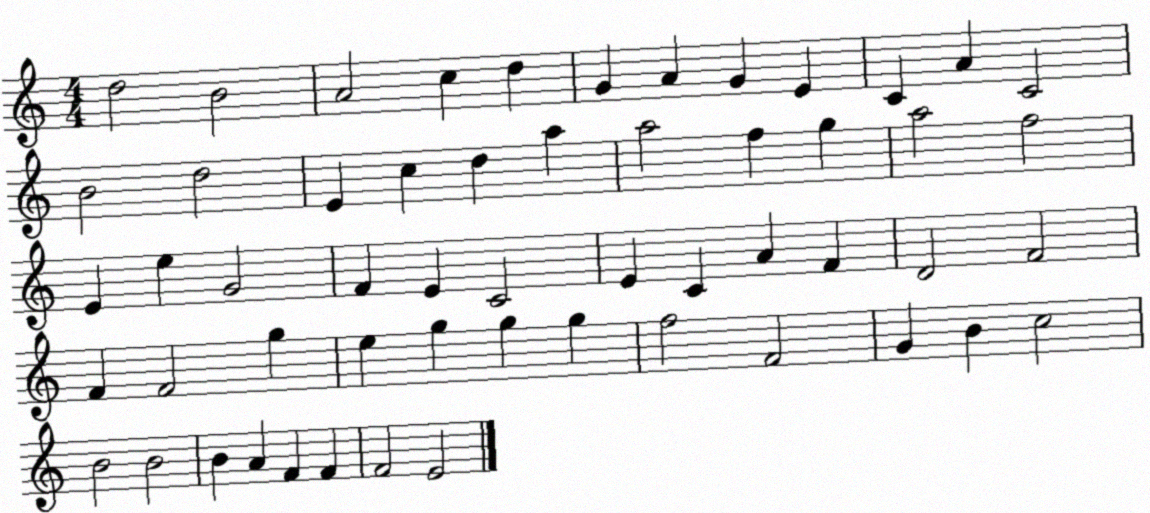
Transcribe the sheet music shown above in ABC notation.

X:1
T:
M:4/4
L:1/8
K:C
d4 B4 | A4 c2 d2 | G2 A2 G2 E2 | C2 A2 C4 |
B4 d4 | E2 c2 d2 a2 | a4 f2 g2 | a4 f4 |
E2 e2 G4 | F2 E2 C4 | E2 C2 A2 F2 | D4 F4 |
F2 F4 g2 | e2 g2 g2 g2 | f4 F4 | G2 B2 c4 |
B4 B4 | B2 A2 F2 F2 | F4 E4 |]